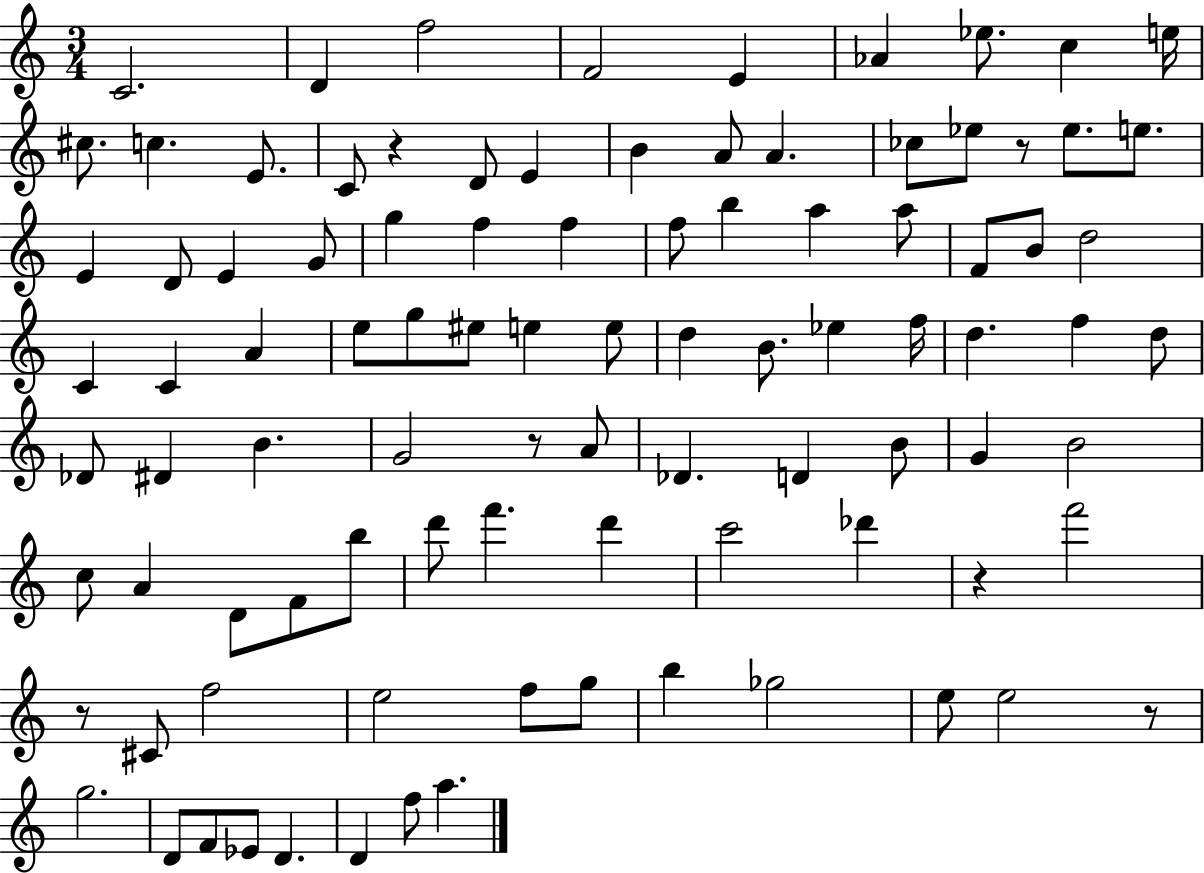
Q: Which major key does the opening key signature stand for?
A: C major